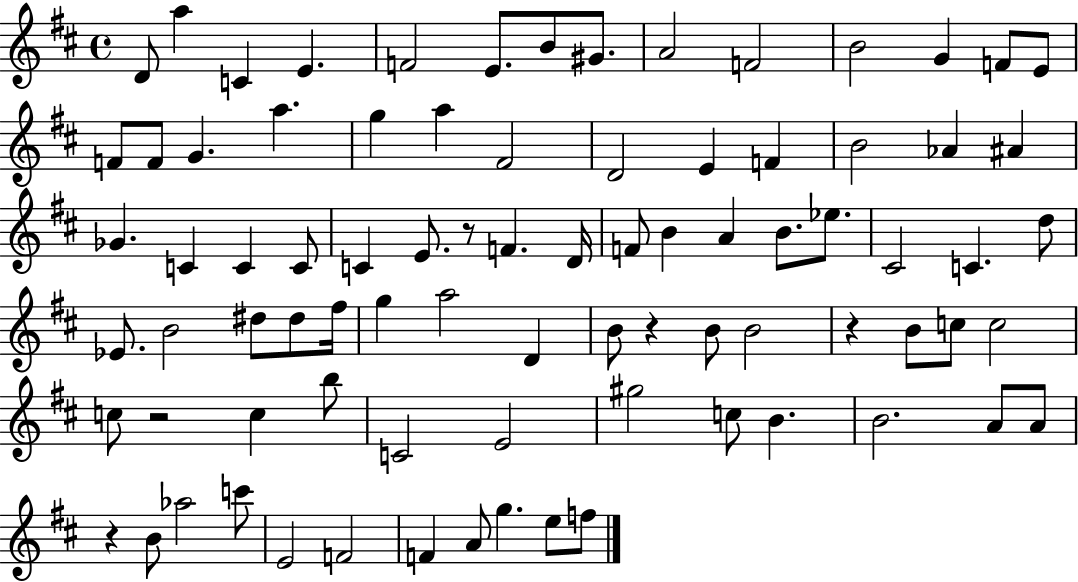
{
  \clef treble
  \time 4/4
  \defaultTimeSignature
  \key d \major
  d'8 a''4 c'4 e'4. | f'2 e'8. b'8 gis'8. | a'2 f'2 | b'2 g'4 f'8 e'8 | \break f'8 f'8 g'4. a''4. | g''4 a''4 fis'2 | d'2 e'4 f'4 | b'2 aes'4 ais'4 | \break ges'4. c'4 c'4 c'8 | c'4 e'8. r8 f'4. d'16 | f'8 b'4 a'4 b'8. ees''8. | cis'2 c'4. d''8 | \break ees'8. b'2 dis''8 dis''8 fis''16 | g''4 a''2 d'4 | b'8 r4 b'8 b'2 | r4 b'8 c''8 c''2 | \break c''8 r2 c''4 b''8 | c'2 e'2 | gis''2 c''8 b'4. | b'2. a'8 a'8 | \break r4 b'8 aes''2 c'''8 | e'2 f'2 | f'4 a'8 g''4. e''8 f''8 | \bar "|."
}